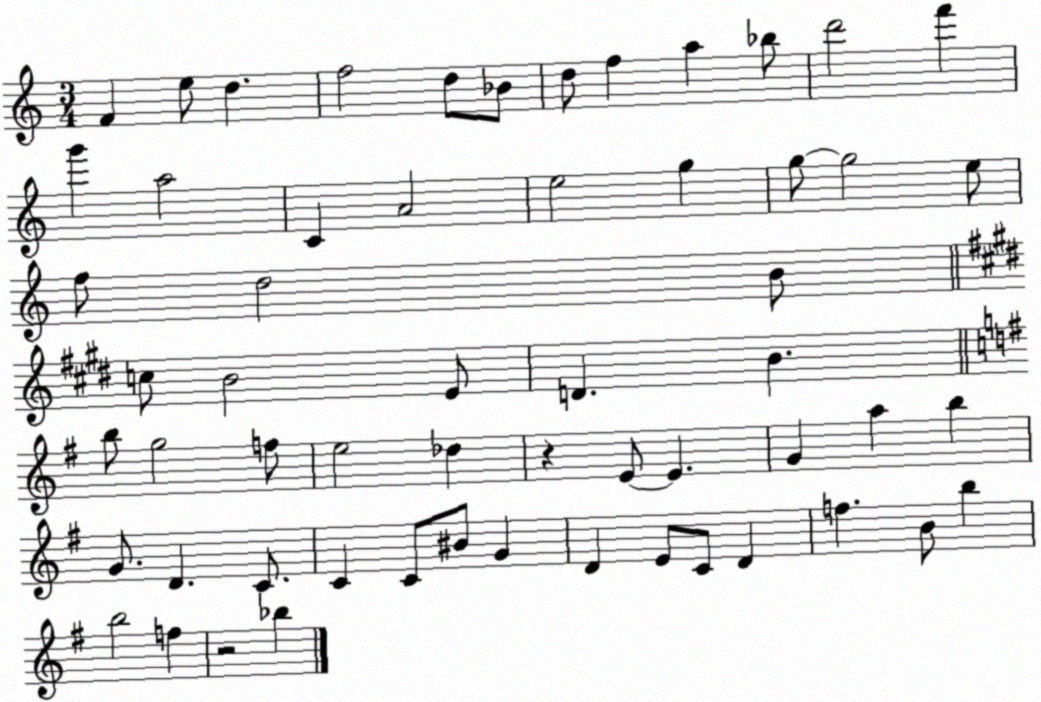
X:1
T:
M:3/4
L:1/8
K:C
F2 e d3 | f4 d _B | d f2 a2 _b | d'4 f'2 |
g'2 a4 | C2 A4 | e4 g2 | g- g4 e |
f d4 B ||
K:E
=c B4 E | =D3 B3 ||
K:G
b g4 =f | e4 _d2 | z2 E- E3 | G2 a2 b2 |
G3/2 D3 C3/2 | C2 C ^B G2 | D2 E C D2 | =f3 B b2 |
b4 =f2 | z4 _b2 |]